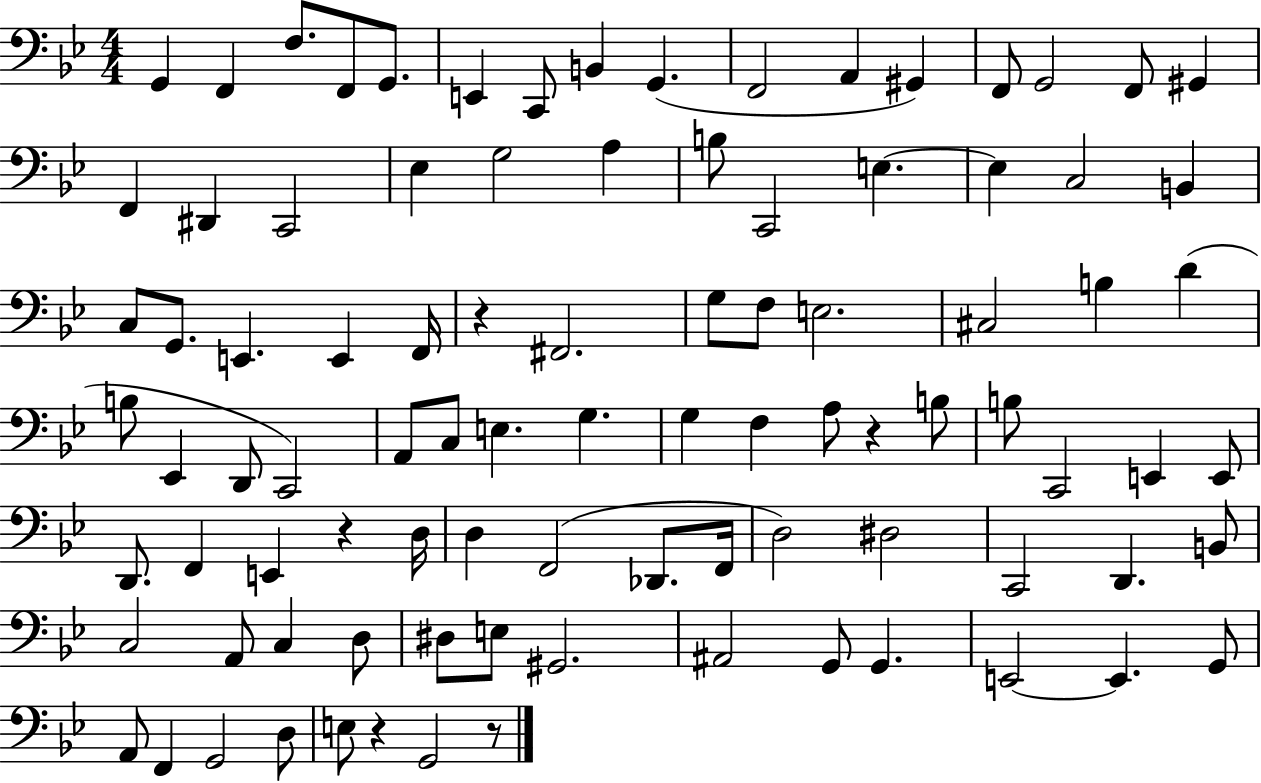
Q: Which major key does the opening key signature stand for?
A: Bb major